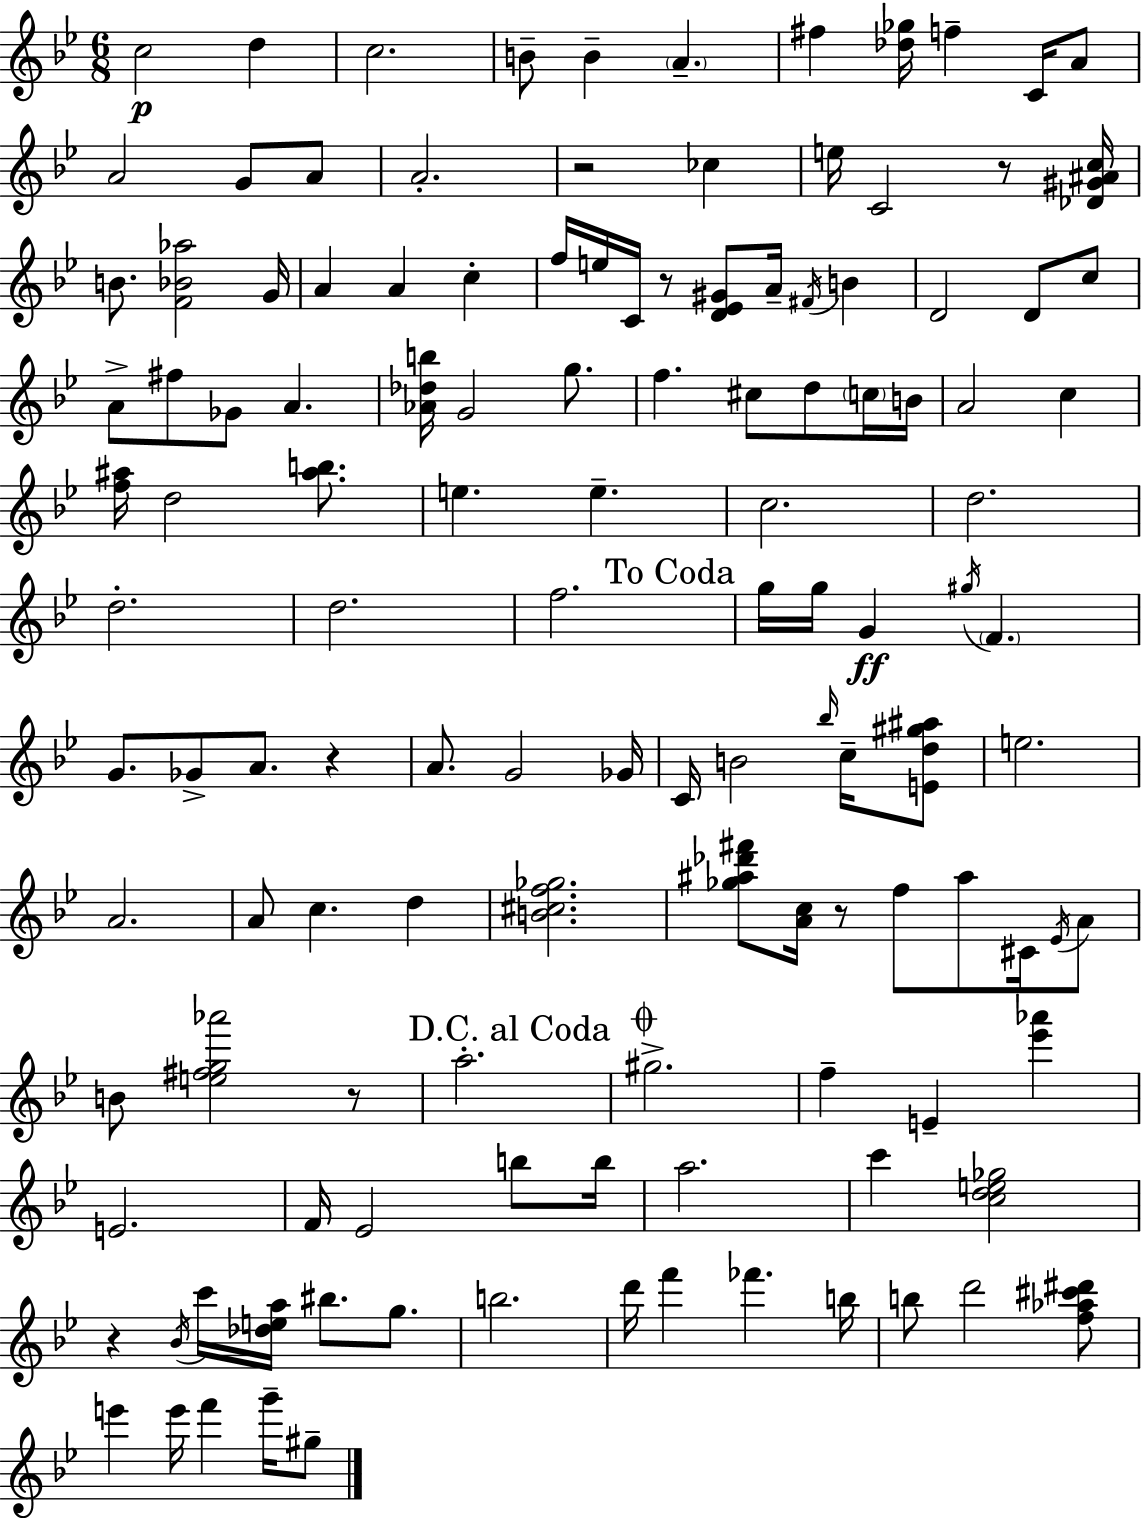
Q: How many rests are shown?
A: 7